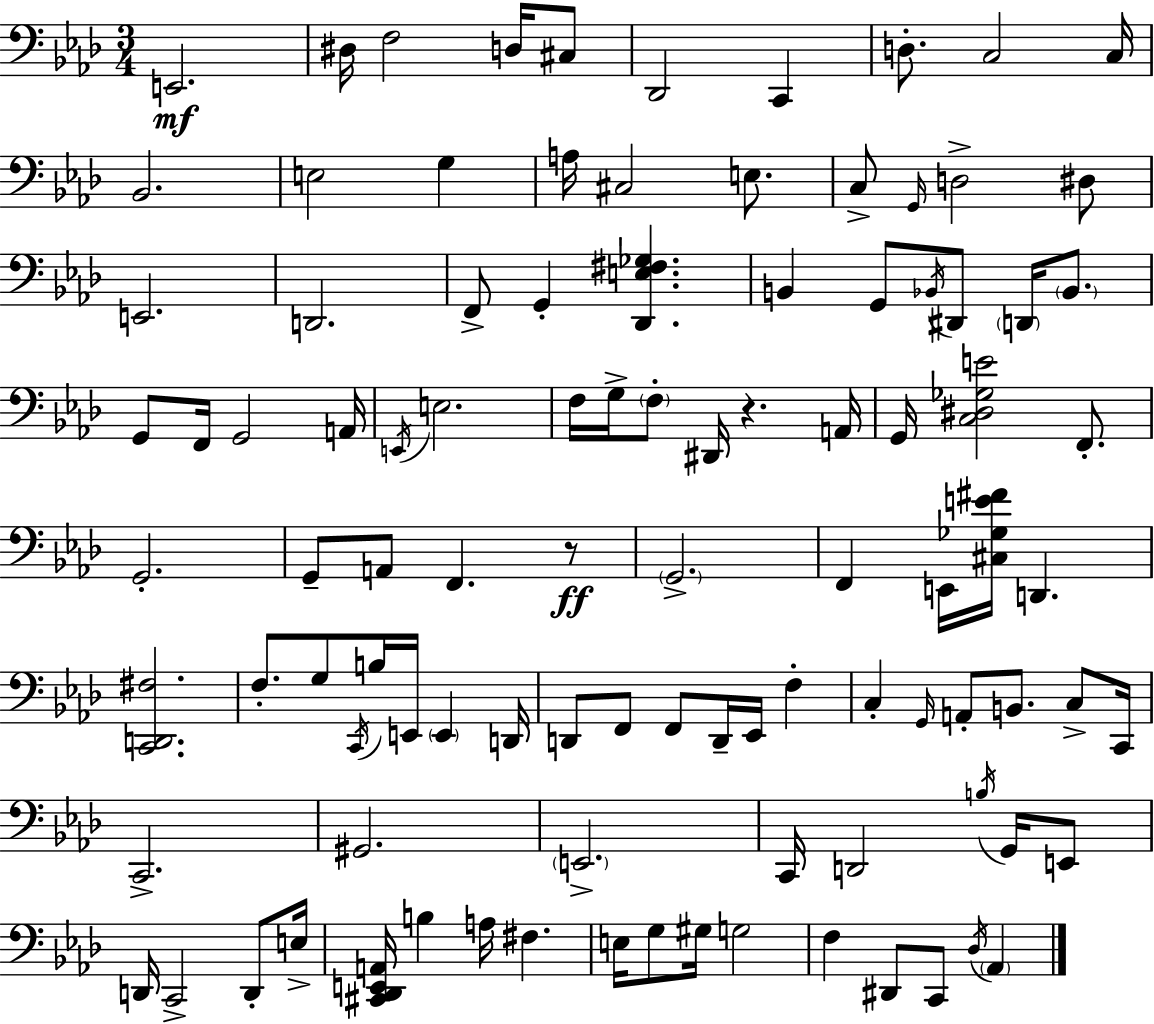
X:1
T:
M:3/4
L:1/8
K:Ab clef=bass
!mf!=E,,6 | ^D,/2 F,4 =D,/2 ^C, | D,,4 C,,2 | .=D,3/2 C,4 C,/2 |
B,,6 | =E,4 G,2 | =A,/2 ^C,4 =E,3/2 | !accent!C, {G,,/2} !accent!=D,4 ^D, |
=E,,6 | =D,,6 | !accent!F,, .G,,2 [D,,=E,^F,_G,]3 | =B,,2 G,, {/_B,,/2} ^D,, =D,,/2 _B,,3/2 |
G,, F,,/2 G,,4 =A,,/2 | {/=E,,/2} =E,6 | F,/2 !accent!G,/2 .F, ^D,,/2 z3 =A,,/2 | G,,/2 [C,^D,_G,=E]4 .F,,3/2 |
.G,,6 | !tenuto!G,, =A,, F,,3 !ff!z | !accent!G,,6 | F,,2 =E,,/2 [^C,_G,=E^F]/2 =D,,3 |
[C,,=D,,^F,]6 | .F,3/2 G, {/C,,/2} =B,/2 =E,,/2 =E,,2 =D,,/2 | =D,, F,, F,, !tenuto!=D,,/2 E,,/2 .F,2 | .C,2 {G,,/2} .=A,, =B,,3/2 !accent!C, C,,/2 |
!accent!C,,6 | ^G,,6 | !accent!=E,,6 | C,,/2 =D,,4 {/=B,/2} G,,/2 =E,, |
=D,,/2 !accent!C,,4 .=D,, !accent!=E,/2 | [^C,,D,,=E,,=A,,]/2 =B,2 =A,/2 ^F,3 | =E,/2 G, ^G,/2 =G,4 | F,2 ^D,, C,, {/_D,/2} A,,2 |]